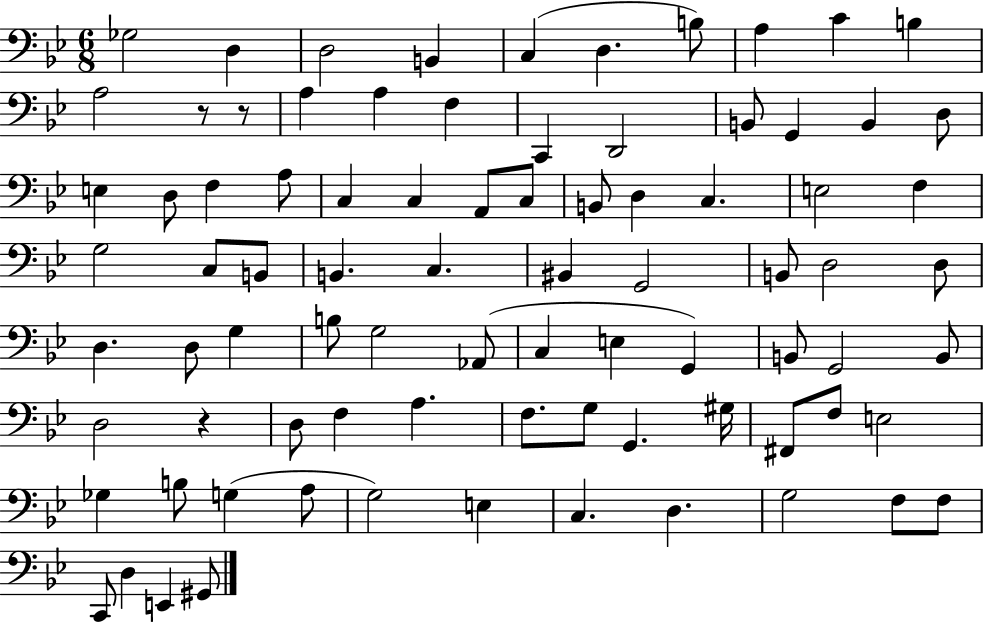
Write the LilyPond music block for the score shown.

{
  \clef bass
  \numericTimeSignature
  \time 6/8
  \key bes \major
  ges2 d4 | d2 b,4 | c4( d4. b8) | a4 c'4 b4 | \break a2 r8 r8 | a4 a4 f4 | c,4 d,2 | b,8 g,4 b,4 d8 | \break e4 d8 f4 a8 | c4 c4 a,8 c8 | b,8 d4 c4. | e2 f4 | \break g2 c8 b,8 | b,4. c4. | bis,4 g,2 | b,8 d2 d8 | \break d4. d8 g4 | b8 g2 aes,8( | c4 e4 g,4) | b,8 g,2 b,8 | \break d2 r4 | d8 f4 a4. | f8. g8 g,4. gis16 | fis,8 f8 e2 | \break ges4 b8 g4( a8 | g2) e4 | c4. d4. | g2 f8 f8 | \break c,8 d4 e,4 gis,8 | \bar "|."
}